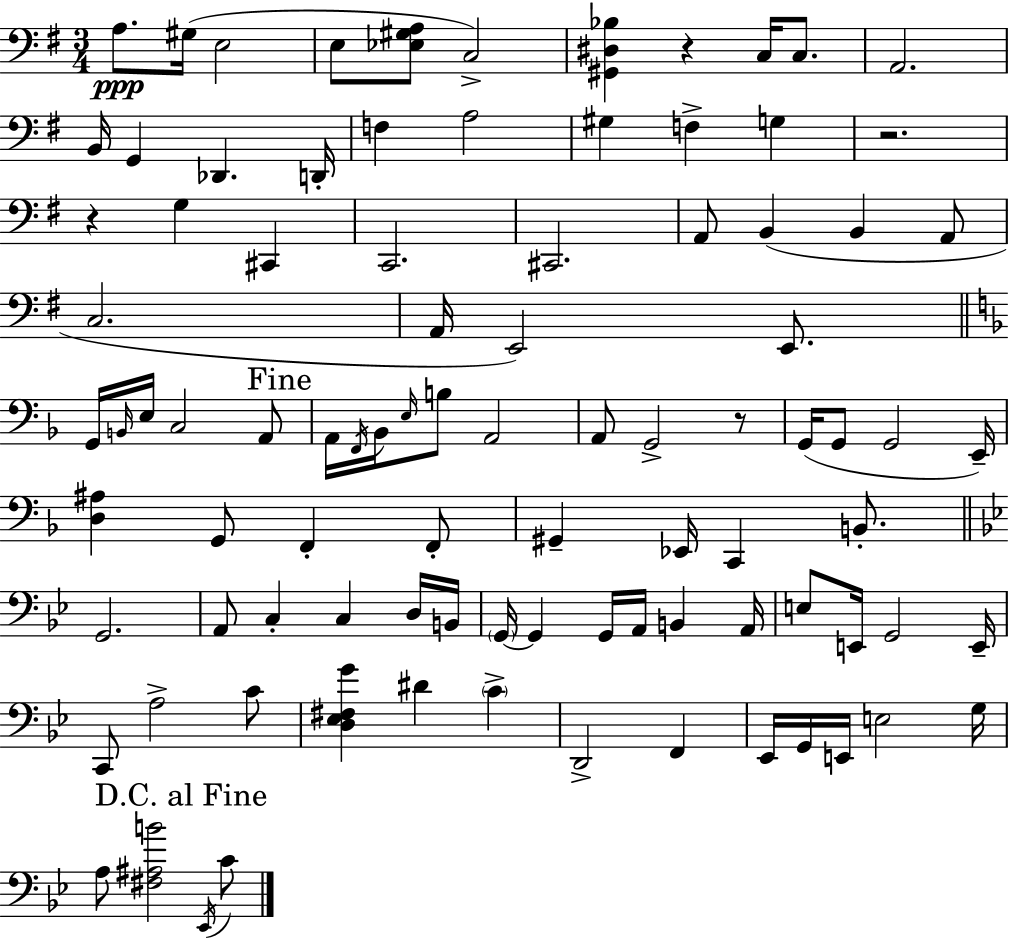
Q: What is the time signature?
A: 3/4